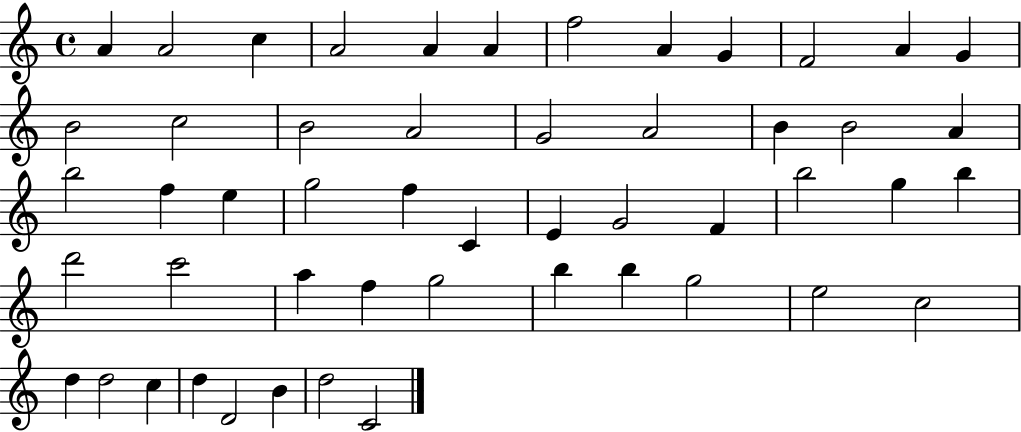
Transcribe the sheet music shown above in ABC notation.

X:1
T:
M:C
L:1/8
K:C
A2 A4 c2 | A4 A2 A2 | f4 A2 G2 | F4 A2 G2 |
B4 c4 | B4 A4 | G4 A4 | B2 B4 A2 |
b4 f2 e2 | g4 f2 C2 | E2 G4 F2 | b4 g2 b2 |
d'4 c'4 | a2 f2 g4 | b2 b2 g4 | e4 c4 |
d2 d4 c2 | d2 D4 B2 | d4 C4 |]